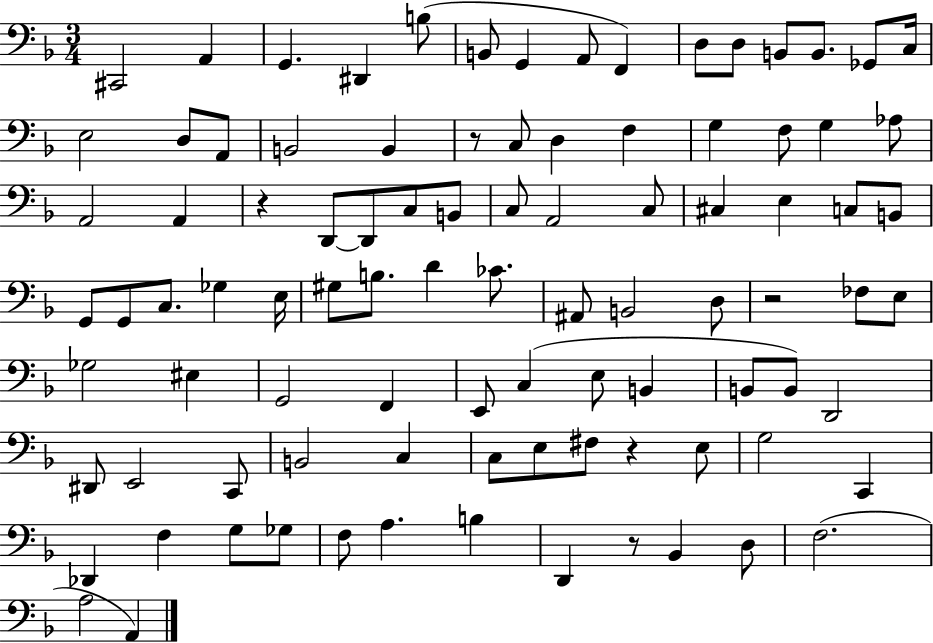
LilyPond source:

{
  \clef bass
  \numericTimeSignature
  \time 3/4
  \key f \major
  cis,2 a,4 | g,4. dis,4 b8( | b,8 g,4 a,8 f,4) | d8 d8 b,8 b,8. ges,8 c16 | \break e2 d8 a,8 | b,2 b,4 | r8 c8 d4 f4 | g4 f8 g4 aes8 | \break a,2 a,4 | r4 d,8~ d,8 c8 b,8 | c8 a,2 c8 | cis4 e4 c8 b,8 | \break g,8 g,8 c8. ges4 e16 | gis8 b8. d'4 ces'8. | ais,8 b,2 d8 | r2 fes8 e8 | \break ges2 eis4 | g,2 f,4 | e,8 c4( e8 b,4 | b,8 b,8) d,2 | \break dis,8 e,2 c,8 | b,2 c4 | c8 e8 fis8 r4 e8 | g2 c,4 | \break des,4 f4 g8 ges8 | f8 a4. b4 | d,4 r8 bes,4 d8 | f2.( | \break a2 a,4) | \bar "|."
}